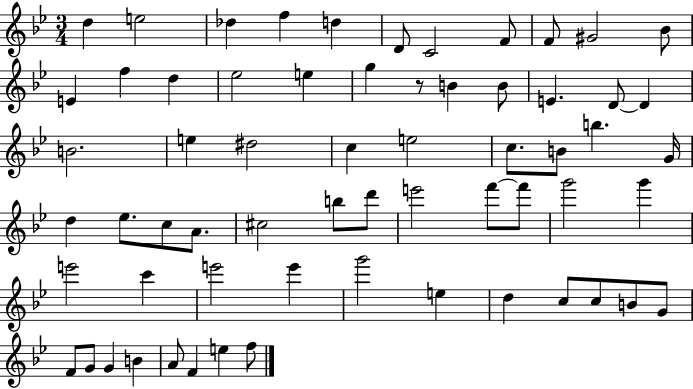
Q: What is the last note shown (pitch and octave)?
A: F5